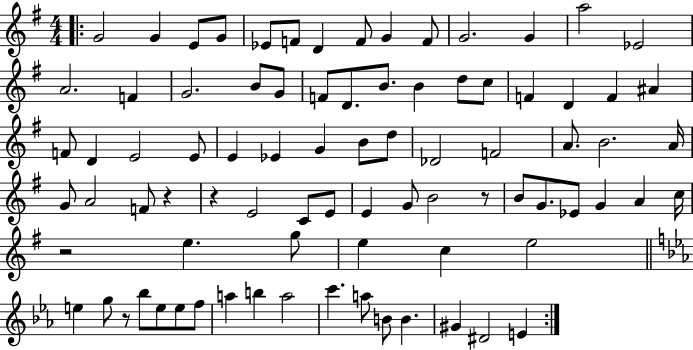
{
  \clef treble
  \numericTimeSignature
  \time 4/4
  \key g \major
  \repeat volta 2 { \bar ".|:" g'2 g'4 e'8 g'8 | ees'8 f'8 d'4 f'8 g'4 f'8 | g'2. g'4 | a''2 ees'2 | \break a'2. f'4 | g'2. b'8 g'8 | f'8 d'8. b'8. b'4 d''8 c''8 | f'4 d'4 f'4 ais'4 | \break f'8 d'4 e'2 e'8 | e'4 ees'4 g'4 b'8 d''8 | des'2 f'2 | a'8. b'2. a'16 | \break g'8 a'2 f'8 r4 | r4 e'2 c'8 e'8 | e'4 g'8 b'2 r8 | b'8 g'8. ees'8 g'4 a'4 c''16 | \break r2 e''4. g''8 | e''4 c''4 e''2 | \bar "||" \break \key c \minor e''4 g''8 r8 bes''8 e''8 e''8 f''8 | a''4 b''4 a''2 | c'''4. a''8 b'8 b'4. | gis'4 dis'2 e'4 | \break }
}